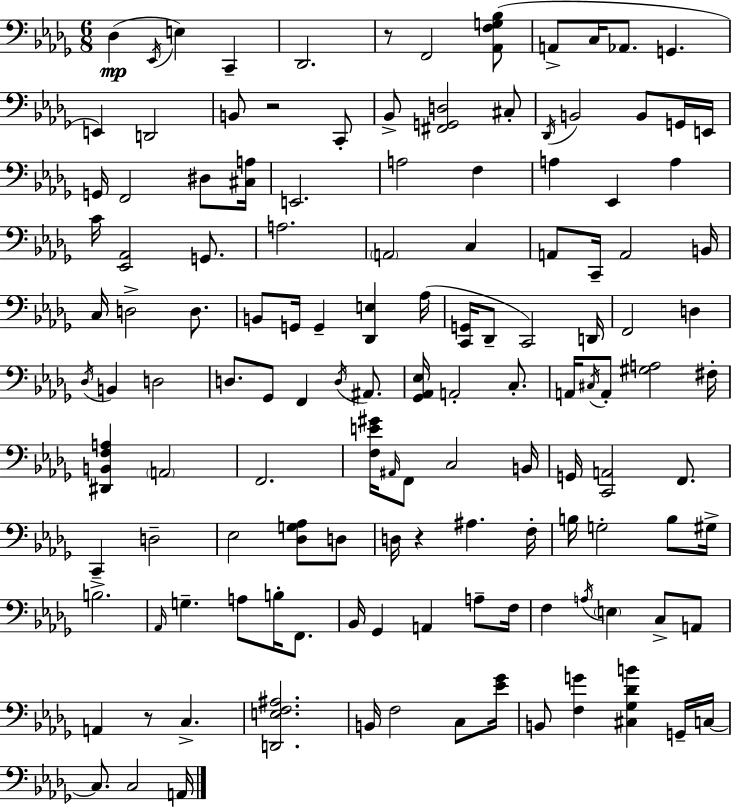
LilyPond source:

{
  \clef bass
  \numericTimeSignature
  \time 6/8
  \key bes \minor
  des4(\mp \acciaccatura { ees,16 } e4) c,4-- | des,2. | r8 f,2 <aes, f g bes>8( | a,8-> c16 aes,8. g,4. | \break e,4) d,2 | b,8 r2 c,8-. | bes,8-> <fis, g, d>2 cis8-. | \acciaccatura { des,16 } b,2 b,8 g,16 e,16 | \break g,16 f,2 dis8 <cis a>16 | e,2. | a2 f4 | a4 ees,4 a4 | \break c'16 <ees, aes,>2 g,8. | a2. | \parenthesize a,2 c4 | a,8 c,16-- a,2 b,16 | \break c16 d2-> d8. | b,8 g,16 g,4-- <des, e>4 aes16( | <c, g,>16 des,8-- c,2) d,16 | f,2 d4 | \break \acciaccatura { des16 } b,4 d2 | d8. ges,8 f,4 \acciaccatura { d16 } ais,8. | <ges, aes, ees>16 a,2-. c8.-. | a,16 \acciaccatura { cis16 } a,8-. <gis a>2 fis16-. | \break <dis, b, f a>4 \parenthesize a,2 | f,2. | <f e' gis'>16 \grace { ais,16 } f,8 c2 b,16 | g,16 <c, a,>2 f,8. | \break c,4-- d2-- | ees2 <des g aes>8 d8 | d16 r4 ais4. f16-. | b16 g2-. b8 gis16-> | \break b2.-> | \grace { aes,16 } g4.-- a8 b16-. f,8. | bes,16 ges,4 a,4 a8-- f16 | f4 \acciaccatura { a16 } \parenthesize e4 c8-> a,8 | \break a,4 r8 c4.-> | <d, e f ais>2. | b,16 f2 c8 <ees' ges'>16 | b,8 <f g'>4 <cis ges des' b'>4 g,16-- c16~ | \break c8. c2 a,16 | \bar "|."
}